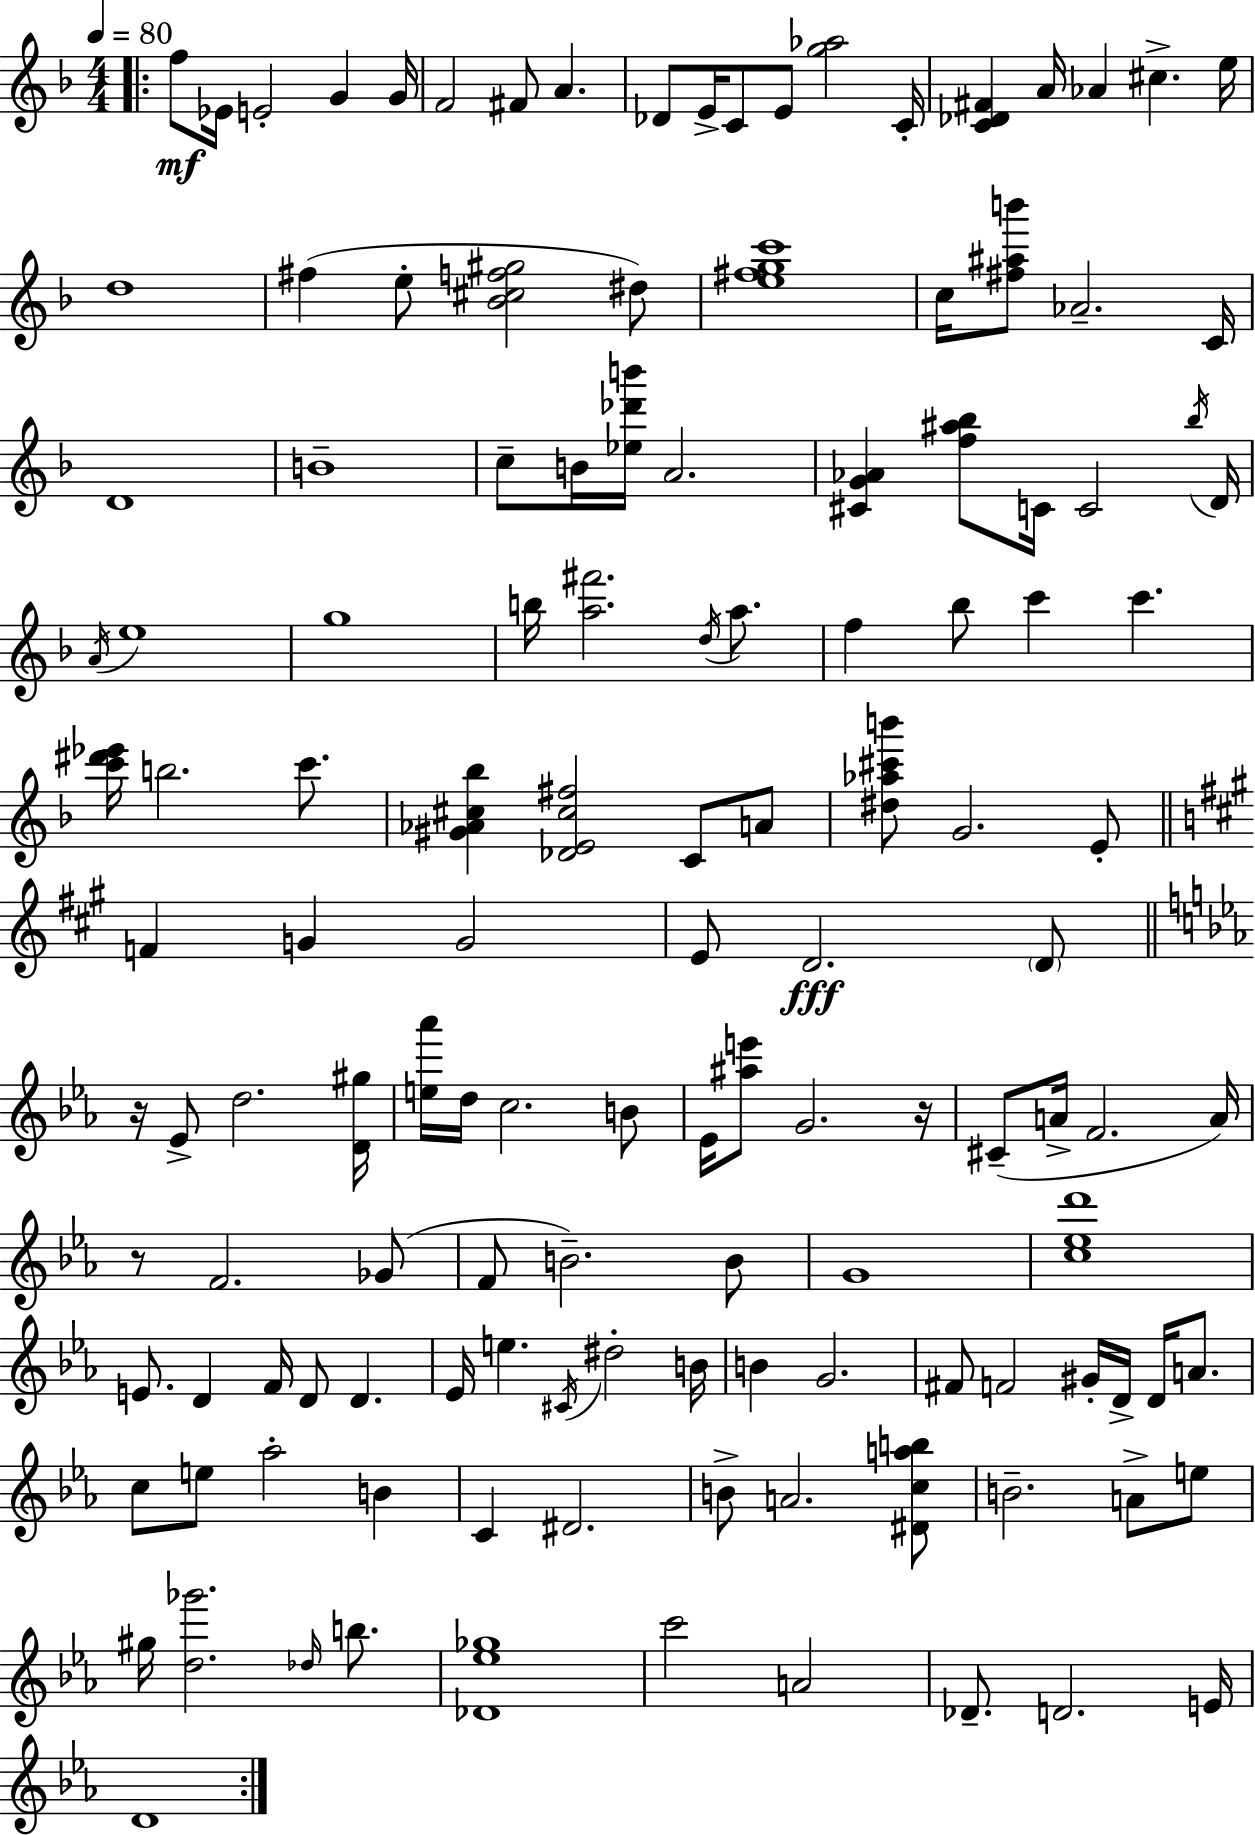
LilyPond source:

{
  \clef treble
  \numericTimeSignature
  \time 4/4
  \key d \minor
  \tempo 4 = 80
  \repeat volta 2 { \bar ".|:" f''8\mf ees'16 e'2-. g'4 g'16 | f'2 fis'8 a'4. | des'8 e'16-> c'8 e'8 <g'' aes''>2 c'16-. | <c' des' fis'>4 a'16 aes'4 cis''4.-> e''16 | \break d''1 | fis''4( e''8-. <bes' cis'' f'' gis''>2 dis''8) | <e'' fis'' g'' c'''>1 | c''16 <fis'' ais'' b'''>8 aes'2.-- c'16 | \break d'1 | b'1-- | c''8-- b'16 <ees'' des''' b'''>16 a'2. | <cis' g' aes'>4 <f'' ais'' bes''>8 c'16 c'2 \acciaccatura { bes''16 } d'16 | \break \acciaccatura { a'16 } e''1 | g''1 | b''16 <a'' fis'''>2. \acciaccatura { d''16 } a''8. | f''4 bes''8 c'''4 c'''4. | \break <c''' dis''' ees'''>16 b''2. c'''8. | <gis' aes' cis'' bes''>4 <des' e' cis'' fis''>2 c'8 a'8 | <dis'' aes'' cis''' b'''>8 g'2. e'8-. | \bar "||" \break \key a \major f'4 g'4 g'2 | e'8 d'2.\fff \parenthesize d'8 | \bar "||" \break \key c \minor r16 ees'8-> d''2. <d' gis''>16 | <e'' aes'''>16 d''16 c''2. b'8 | ees'16 <ais'' e'''>8 g'2. r16 | cis'8--( a'16-> f'2. a'16) | \break r8 f'2. ges'8( | f'8 b'2.--) b'8 | g'1 | <c'' ees'' d'''>1 | \break e'8. d'4 f'16 d'8 d'4. | ees'16 e''4. \acciaccatura { cis'16 } dis''2-. b'16 | b'4 g'2. | fis'8 f'2 gis'16-. d'16-> d'16 a'8. | \break c''8 e''8 aes''2-. b'4 | c'4 dis'2. | b'8-> a'2. <dis' c'' a'' b''>8 | b'2.-- a'8-> e''8 | \break gis''16 <d'' ges'''>2. \grace { des''16 } b''8. | <des' ees'' ges''>1 | c'''2 a'2 | des'8.-- d'2. e'16 | \break d'1 | }
}